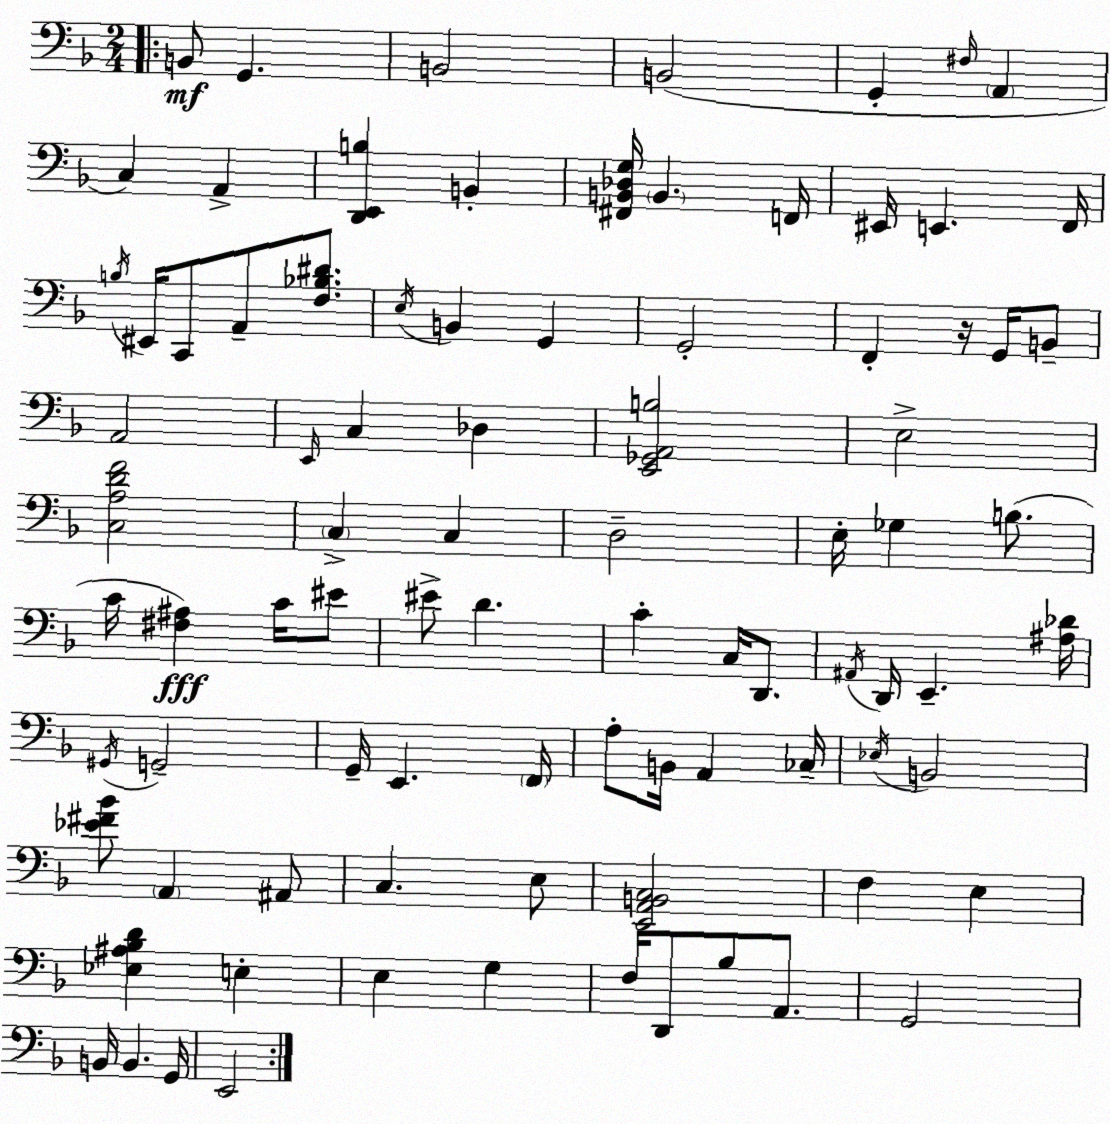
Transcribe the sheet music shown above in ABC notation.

X:1
T:
M:2/4
L:1/8
K:F clef=bass
|: !mf!=B,, G,,3 | =B,,4 | (=B,,4 | .G,,2 {^F,/2} A,,2 |
C,2) !accent!A,,2 | [D,,E,,=B,]2 .=B,,2 | [^F,,=B,,_D,G,]/2 =B,,3 =F,,/2 | ^E,,/2 =E,,3 F,,/2 |
{/=B,/2} ^E,,/2 C,, !tenuto!A,, [F,_B,^D]3/2 | {/E,/2} =B,,2 G,,2 | .G,,4 | .F,,2 z/2 G,,/2 !tenuto!=B,, |
A,,4 | {E,,/2} C,2 _D,2 | [E,,_G,,A,,=B,]4 | !accent!E,4 |
[C,A,DF]4 | !accent!C,2 C,2 | !tenuto!D,4 | .E,/2 _G,2 (=B,3/2 |
C/2 !fff![^F,^A,]2) C/2 ^E | !accent!^E D3 | .C2 C,/2 D,,3/2 | {/^A,,/2} D,,/2 !tenuto!E,,3 [^A,_D]/2 |
{/^G,,/2} !tenuto!=G,,4 | !tenuto!G,,/2 E,,3 F,,/2 | .A, =B,,/2 A,,2 !tenuto!_C,/2 | {/_E,/2} =B,,4 |
[_E^FB] A,,2 ^A,, | C,3 E, | [E,,A,,=B,,C,]4 | F,2 E,2 |
[_E,^A,B,D]2 .=E,2 | E,2 G,2 | F,/2 D,, B, A,,3/2 | G,,4 |
=B,,/2 =B,,3 G,,/2 | E,,4 :|